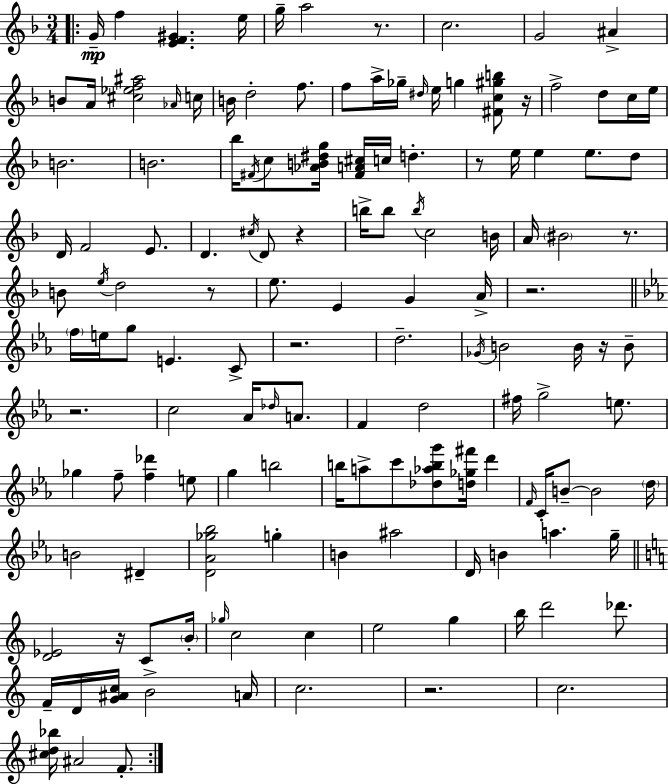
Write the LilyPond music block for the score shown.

{
  \clef treble
  \numericTimeSignature
  \time 3/4
  \key d \minor
  \repeat volta 2 { \bar ".|:" g'16--\mp f''4 <e' f' gis'>4. e''16 | g''16-- a''2 r8. | c''2. | g'2 ais'4-> | \break b'8 a'16 <cis'' ees'' f'' ais''>2 \grace { aes'16 } c''16 | b'16 d''2-. f''8. | f''8 a''16-> ges''16-- \grace { dis''16 } e''16 g''4 <fis' c'' gis'' b''>8 r16 | f''2-> d''8 c''16 e''16 | \break b'2. | b'2. | bes''16 \acciaccatura { fis'16 } c''8 <aes' b' dis'' g''>16 <fis' a' cis''>16 c''16 d''4.-. | r8 e''16 e''4 e''8. d''8 | \break d'16 f'2 e'8. | d'4. \acciaccatura { cis''16 } d'8 r4 | b''16-> b''8 \acciaccatura { b''16 } c''2 b'16 | a'16 \parenthesize bis'2 r8. | \break b'8 \acciaccatura { e''16 } d''2 r8 | e''8. e'4 g'4 a'16-> | r2. | \bar "||" \break \key ees \major \parenthesize f''16 e''16 g''8 e'4. c'8-> | r2. | d''2.-- | \acciaccatura { ges'16 } b'2 b'16 r16 b'8-- | \break r2. | c''2 aes'16 \grace { des''16 } a'8. | f'4 d''2 | fis''16 g''2-> e''8. | \break ges''4 f''8-- <f'' des'''>4 e''8 | g''4 b''2 | b''16 a''8-> c'''8 <des'' aes'' b'' g'''>8 <d'' ges'' fis'''>16 d'''4 | \grace { f'16 } c'16-. b'8--~ b'2 \parenthesize d''16 | \break b'2 dis'4-- | <d' aes' ges'' bes''>2 g''4-. | b'4 ais''2 | d'16 b'4 a''4. g''16-- | \break \bar "||" \break \key a \minor <d' ees'>2 r16 c'8 \parenthesize b'16-. | \grace { ges''16 } c''2 c''4 | e''2 g''4 | b''16 d'''2 des'''8. | \break f'16-- d'16 <g' ais' c''>16 b'2-> a'16 | c''2. | r2. | c''2. | \break <cis'' d'' bes''>16 ais'2 f'8.-. | }
}